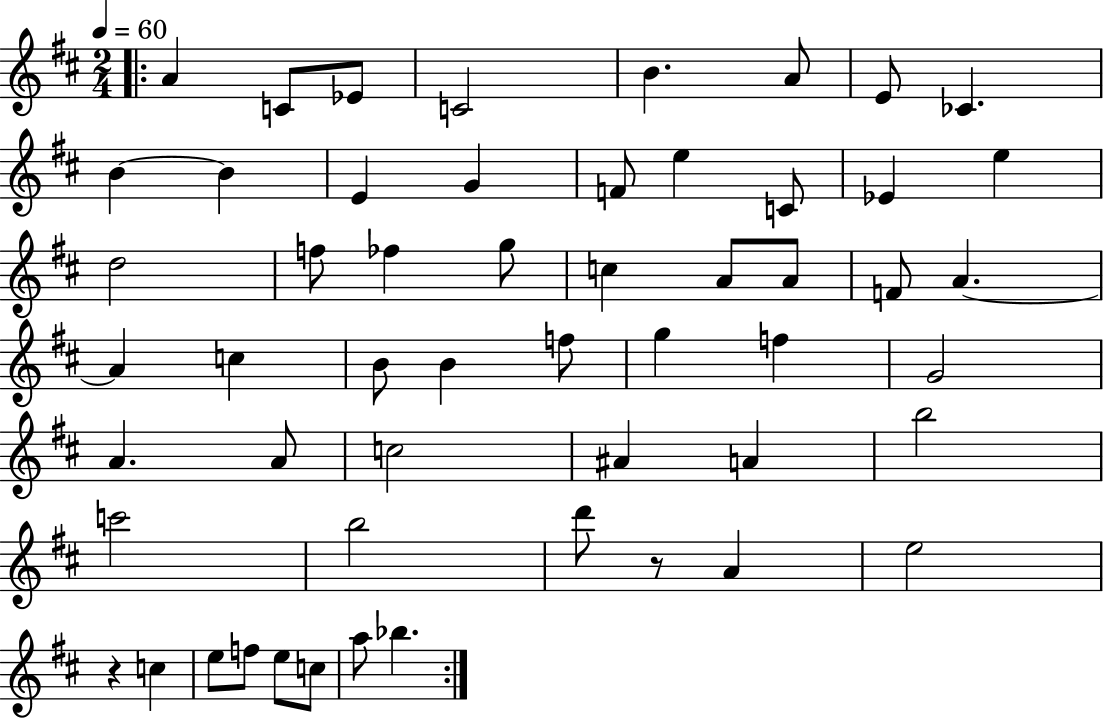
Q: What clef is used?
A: treble